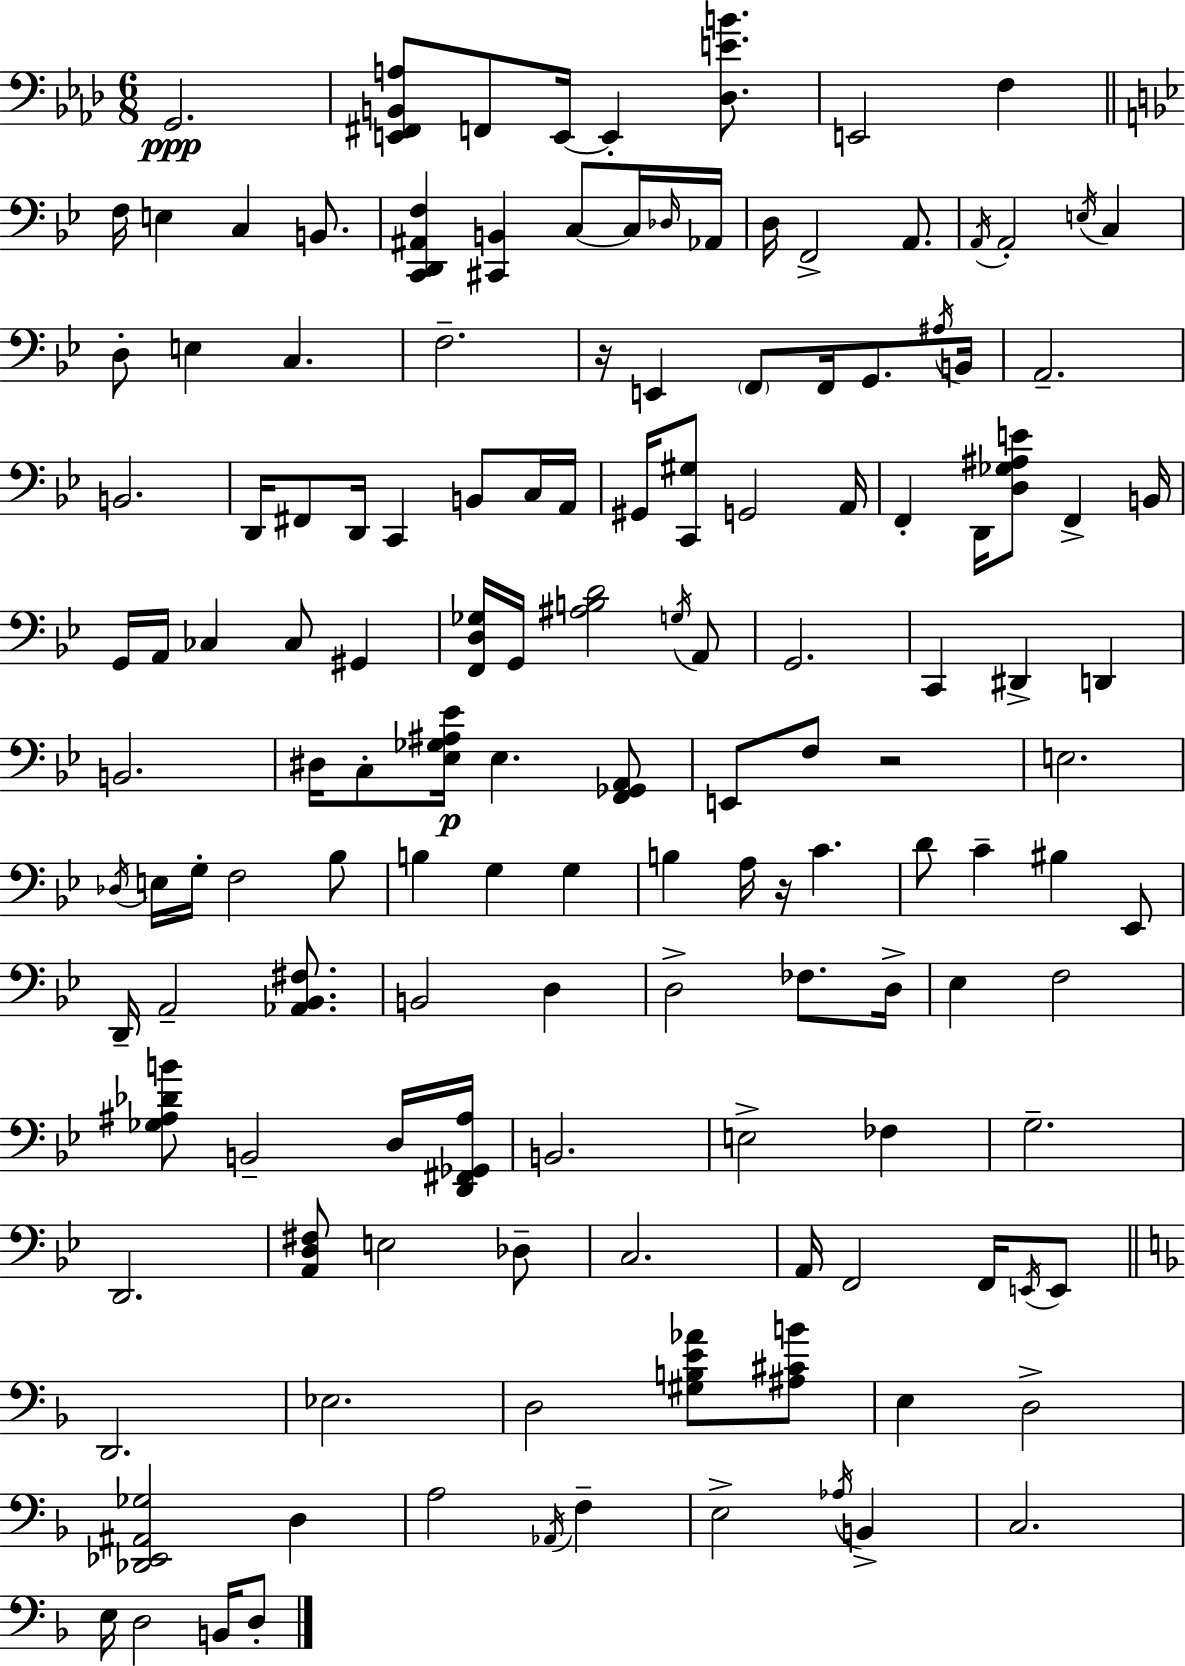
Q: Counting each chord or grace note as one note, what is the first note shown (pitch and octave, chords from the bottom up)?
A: G2